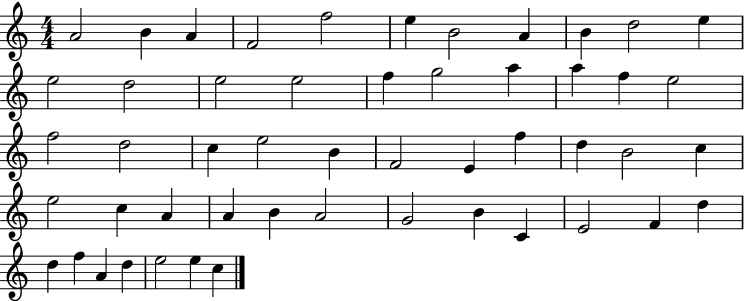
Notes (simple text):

A4/h B4/q A4/q F4/h F5/h E5/q B4/h A4/q B4/q D5/h E5/q E5/h D5/h E5/h E5/h F5/q G5/h A5/q A5/q F5/q E5/h F5/h D5/h C5/q E5/h B4/q F4/h E4/q F5/q D5/q B4/h C5/q E5/h C5/q A4/q A4/q B4/q A4/h G4/h B4/q C4/q E4/h F4/q D5/q D5/q F5/q A4/q D5/q E5/h E5/q C5/q